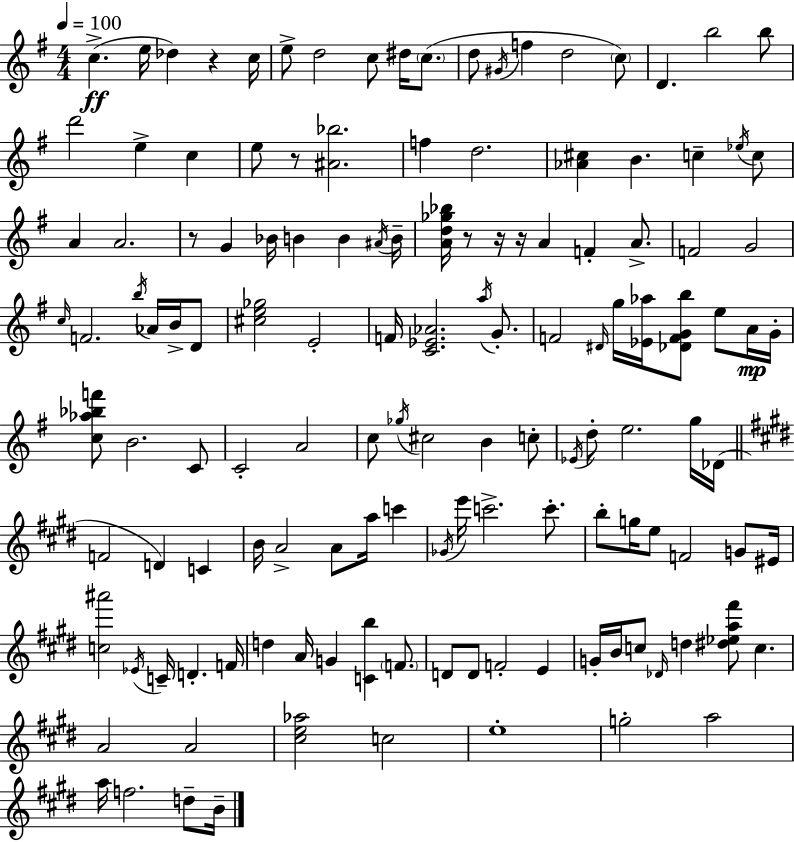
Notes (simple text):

C5/q. E5/s Db5/q R/q C5/s E5/e D5/h C5/e D#5/s C5/e. D5/e {G#4/s} F5/q D5/h C5/e D4/q. B5/h B5/e D6/h E5/q C5/q E5/e R/e [A#4,Bb5]/h. F5/q D5/h. [Ab4,C#5]/q B4/q. C5/q {Eb5/s} C5/e A4/q A4/h. R/e G4/q Bb4/s B4/q B4/q {A#4/s} B4/s [A4,D5,Gb5,Bb5]/s R/e R/s R/s A4/q F4/q A4/e. F4/h G4/h {C5/s} F4/h. {B5/s} Ab4/s B4/s D4/e [C#5,E5,Gb5]/h E4/h F4/s [C4,Eb4,Ab4]/h. {A5/s} G4/e. F4/h {D#4/s} G5/s [Eb4,Ab5]/s [Db4,F4,G4,B5]/e E5/e A4/s G4/s [C5,Ab5,Bb5,F6]/e B4/h. C4/e C4/h A4/h C5/e {Gb5/s} C#5/h B4/q C5/e {Eb4/s} D5/e E5/h. G5/s Db4/s F4/h D4/q C4/q B4/s A4/h A4/e A5/s C6/q {Gb4/s} E6/s C6/h. C6/e. B5/e G5/s E5/e F4/h G4/e E#4/s [C5,A#6]/h {Eb4/s} C4/s D4/q. F4/s D5/q A4/s G4/q [C4,B5]/q F4/e. D4/e D4/e F4/h E4/q G4/s B4/s C5/e {Db4/s} D5/q [D#5,Eb5,A5,F#6]/e C5/q. A4/h A4/h [C#5,E5,Ab5]/h C5/h E5/w G5/h A5/h A5/s F5/h. D5/e B4/s